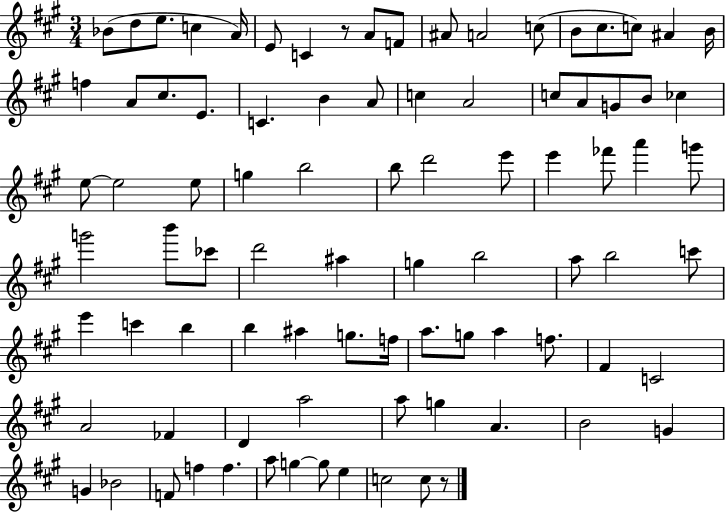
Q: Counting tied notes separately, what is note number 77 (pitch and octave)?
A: Bb4